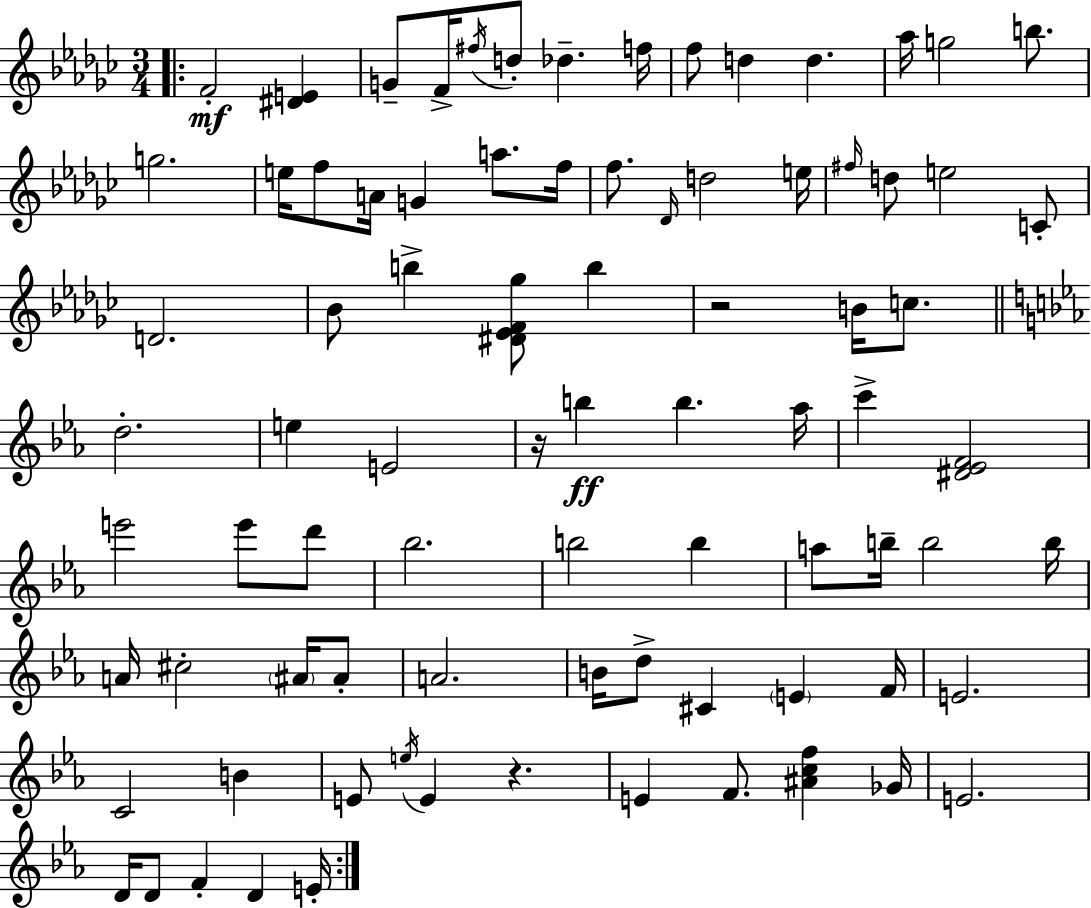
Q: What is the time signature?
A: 3/4